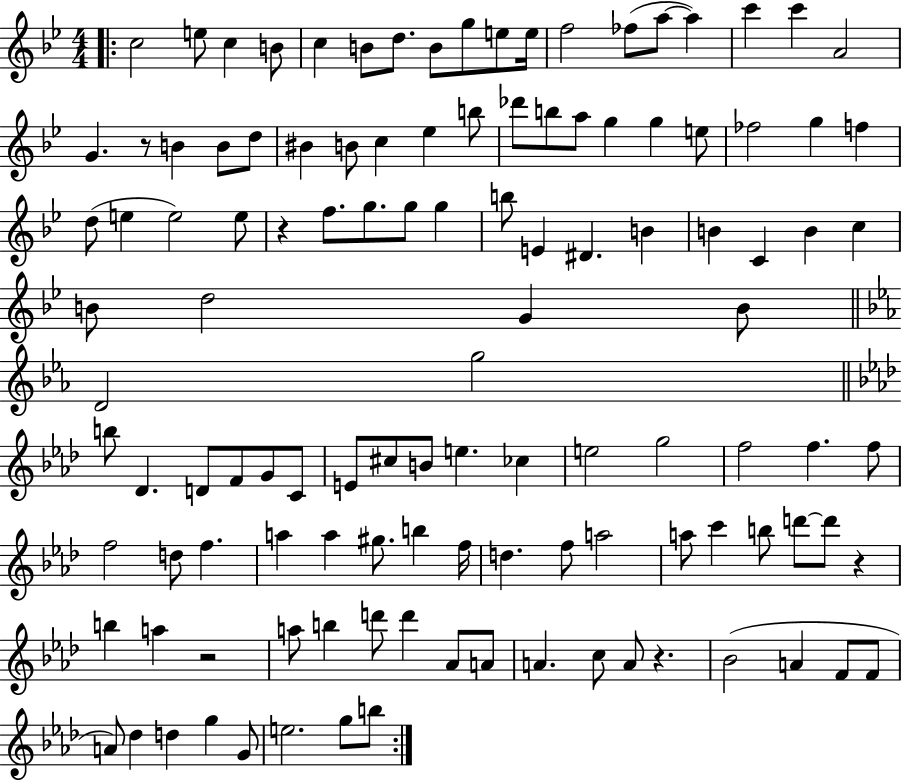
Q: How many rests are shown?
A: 5